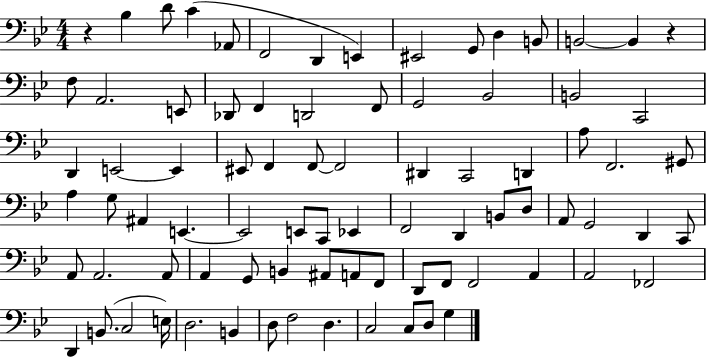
{
  \clef bass
  \numericTimeSignature
  \time 4/4
  \key bes \major
  r4 bes4 d'8 c'4( aes,8 | f,2 d,4 e,4) | eis,2 g,8 d4 b,8 | b,2~ b,4 r4 | \break f8 a,2. e,8 | des,8 f,4 d,2 f,8 | g,2 bes,2 | b,2 c,2 | \break d,4 e,2~ e,4 | eis,8 f,4 f,8~ f,2 | dis,4 c,2 d,4 | a8 f,2. gis,8 | \break a4 g8 ais,4 e,4.~ | e,2 e,8 c,8 ees,4 | f,2 d,4 b,8 d8 | a,8 g,2 d,4 c,8 | \break a,8 a,2. a,8 | a,4 g,8 b,4 ais,8 a,8 f,8 | d,8 f,8 f,2 a,4 | a,2 fes,2 | \break d,4 b,8.( c2 e16) | d2. b,4 | d8 f2 d4. | c2 c8 d8 g4 | \break \bar "|."
}